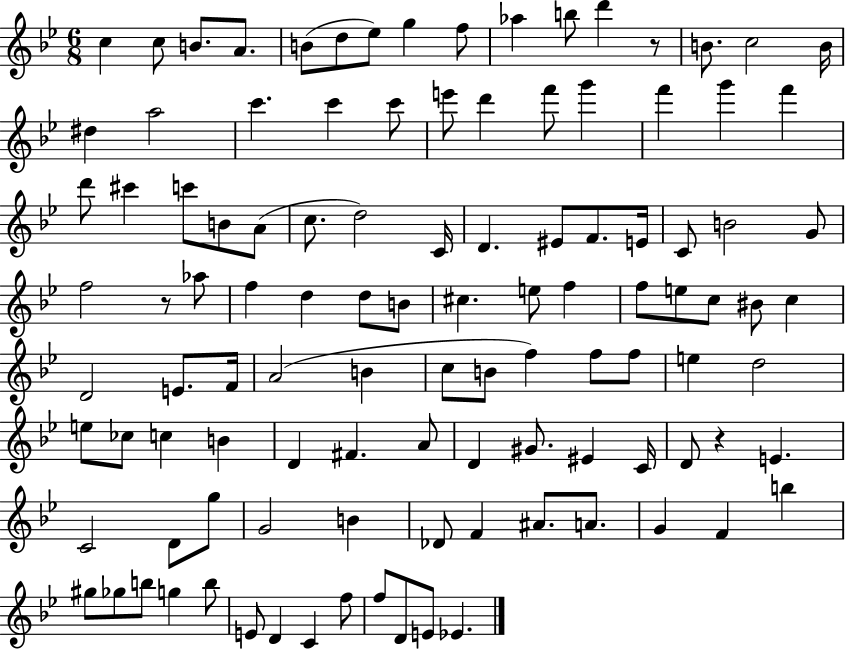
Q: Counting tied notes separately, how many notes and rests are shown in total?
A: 109